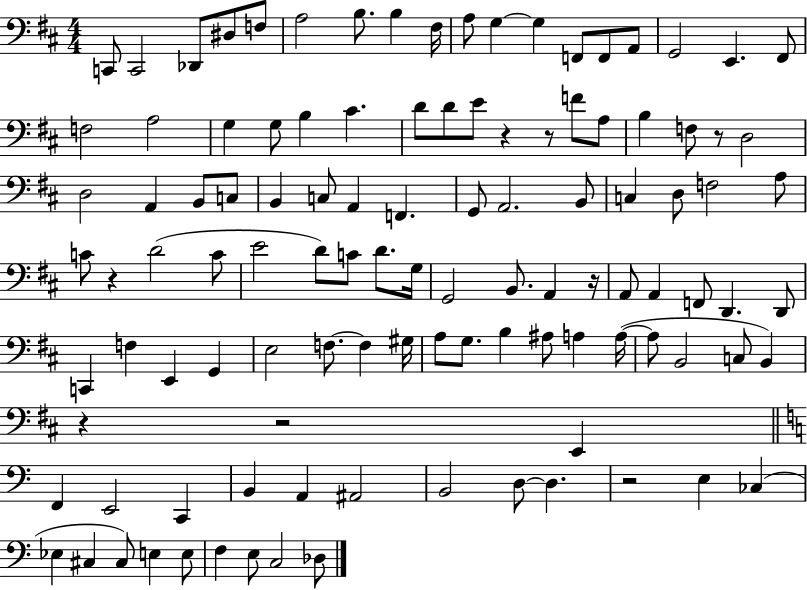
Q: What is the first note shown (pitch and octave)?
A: C2